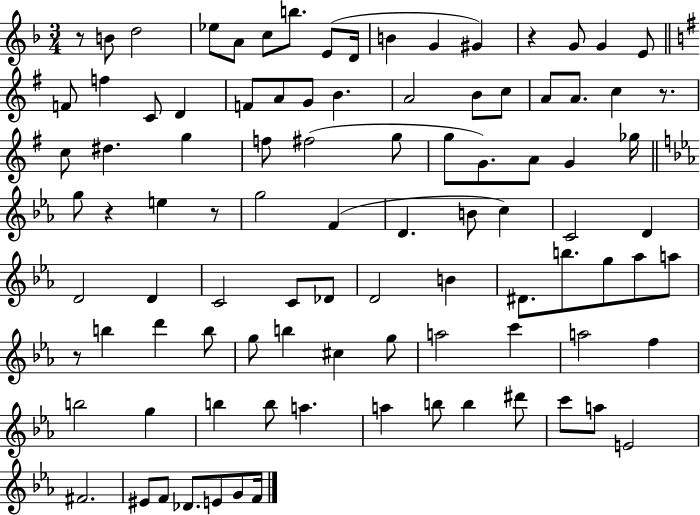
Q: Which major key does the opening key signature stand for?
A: F major